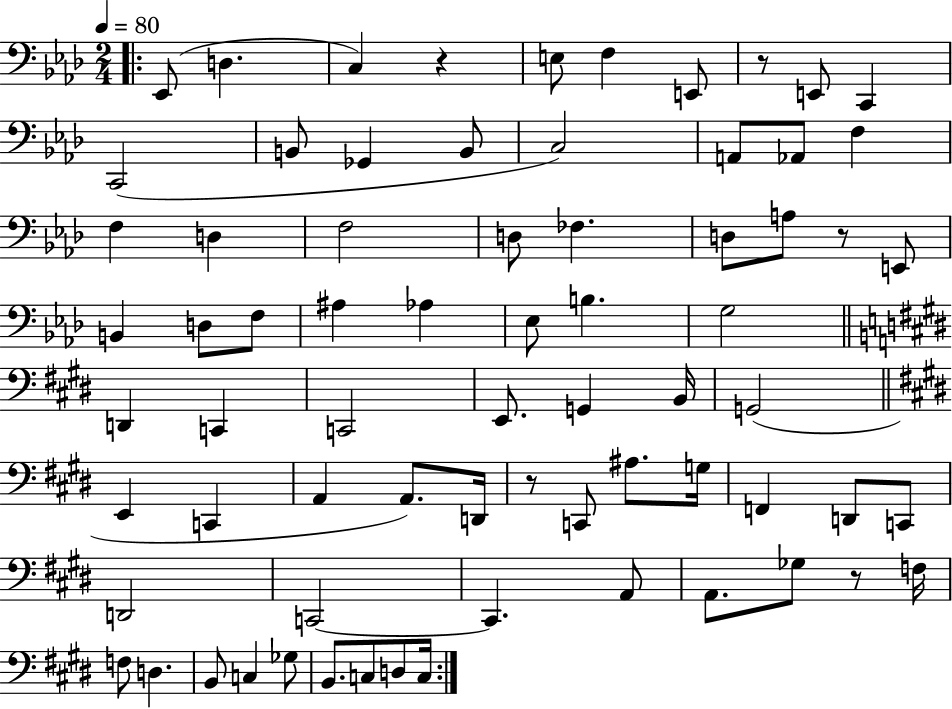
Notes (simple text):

Eb2/e D3/q. C3/q R/q E3/e F3/q E2/e R/e E2/e C2/q C2/h B2/e Gb2/q B2/e C3/h A2/e Ab2/e F3/q F3/q D3/q F3/h D3/e Fb3/q. D3/e A3/e R/e E2/e B2/q D3/e F3/e A#3/q Ab3/q Eb3/e B3/q. G3/h D2/q C2/q C2/h E2/e. G2/q B2/s G2/h E2/q C2/q A2/q A2/e. D2/s R/e C2/e A#3/e. G3/s F2/q D2/e C2/e D2/h C2/h C2/q. A2/e A2/e. Gb3/e R/e F3/s F3/e D3/q. B2/e C3/q Gb3/e B2/e. C3/e D3/e C3/s